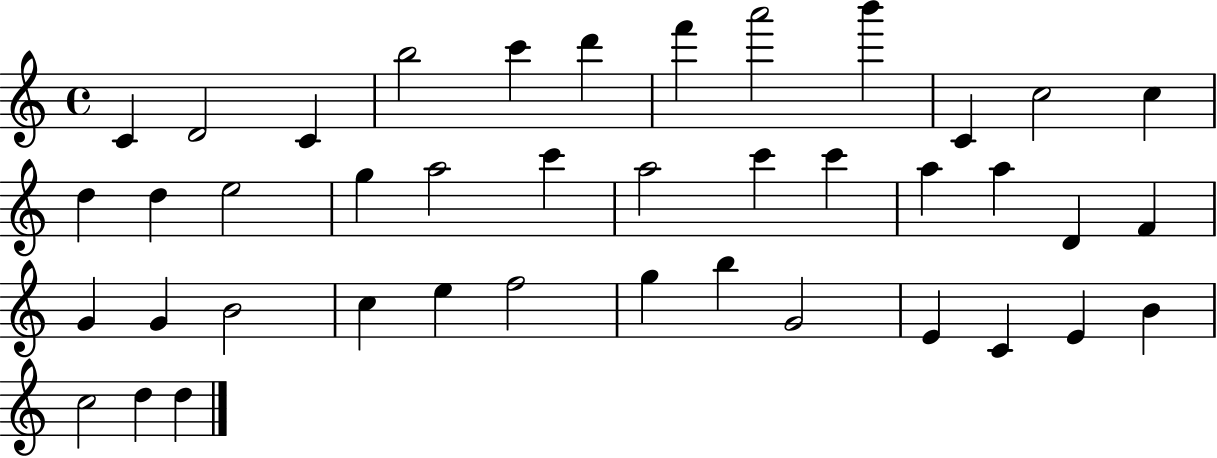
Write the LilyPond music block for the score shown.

{
  \clef treble
  \time 4/4
  \defaultTimeSignature
  \key c \major
  c'4 d'2 c'4 | b''2 c'''4 d'''4 | f'''4 a'''2 b'''4 | c'4 c''2 c''4 | \break d''4 d''4 e''2 | g''4 a''2 c'''4 | a''2 c'''4 c'''4 | a''4 a''4 d'4 f'4 | \break g'4 g'4 b'2 | c''4 e''4 f''2 | g''4 b''4 g'2 | e'4 c'4 e'4 b'4 | \break c''2 d''4 d''4 | \bar "|."
}